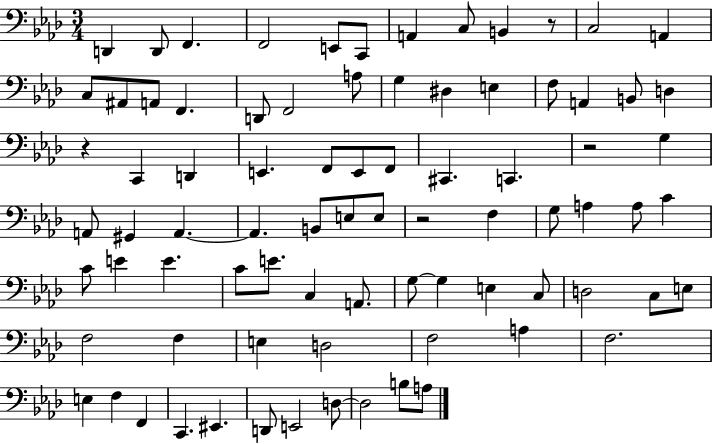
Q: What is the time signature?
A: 3/4